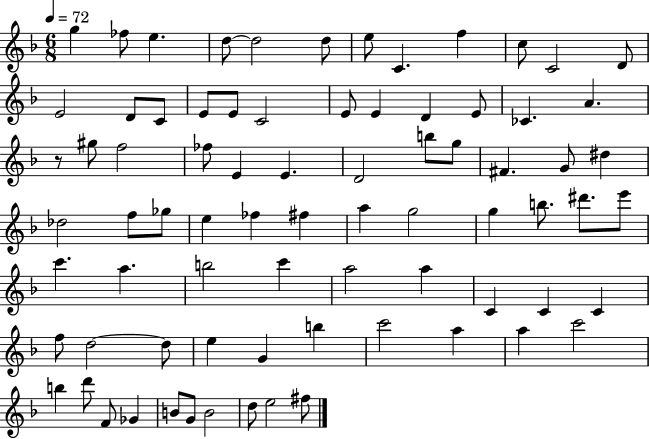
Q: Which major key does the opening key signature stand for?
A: F major